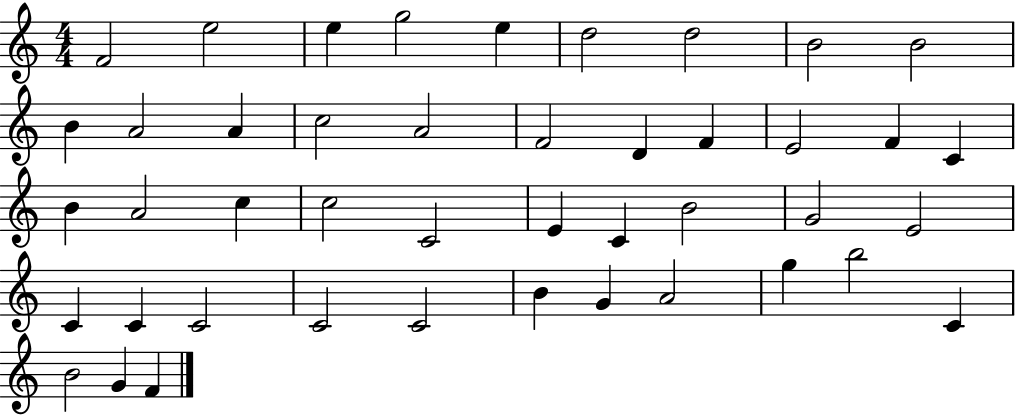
F4/h E5/h E5/q G5/h E5/q D5/h D5/h B4/h B4/h B4/q A4/h A4/q C5/h A4/h F4/h D4/q F4/q E4/h F4/q C4/q B4/q A4/h C5/q C5/h C4/h E4/q C4/q B4/h G4/h E4/h C4/q C4/q C4/h C4/h C4/h B4/q G4/q A4/h G5/q B5/h C4/q B4/h G4/q F4/q